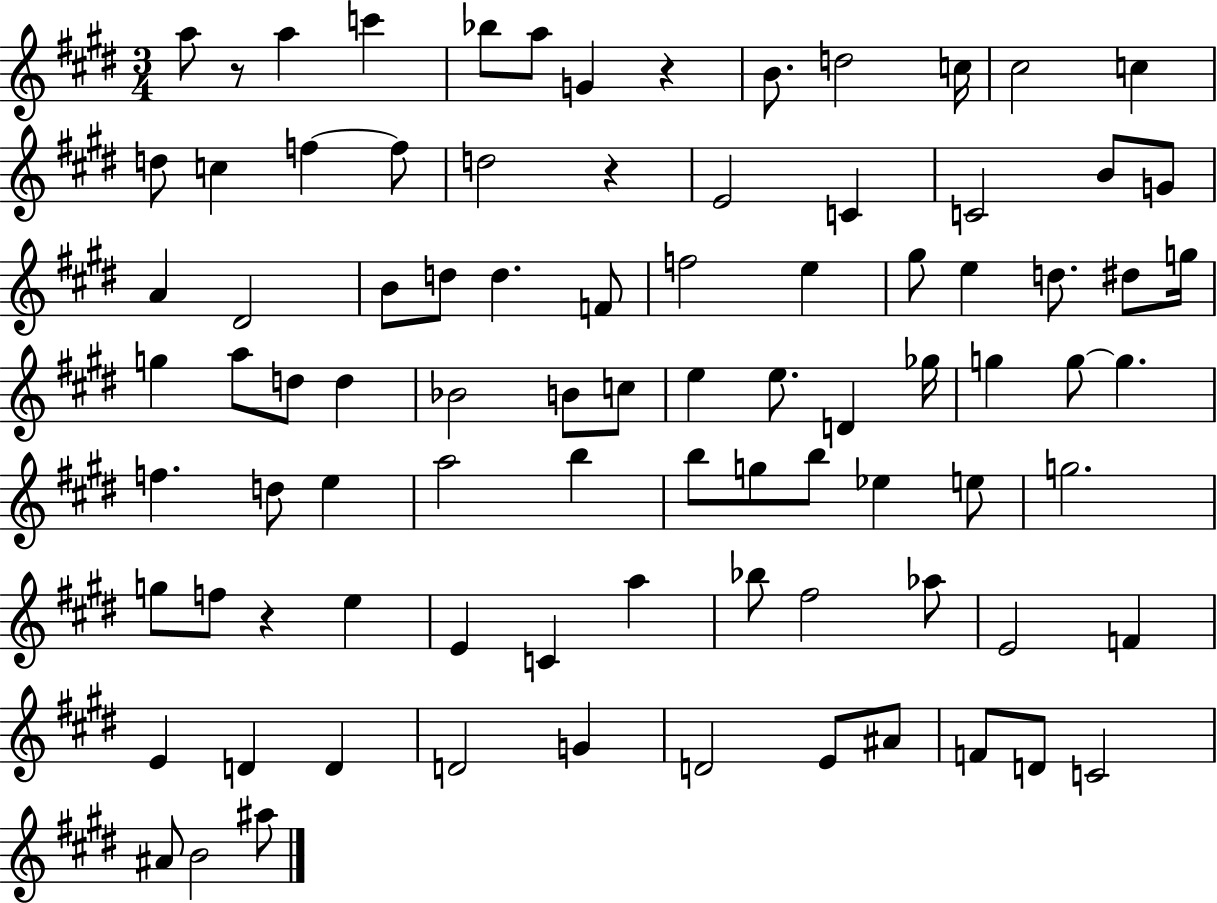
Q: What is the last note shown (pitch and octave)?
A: A#5